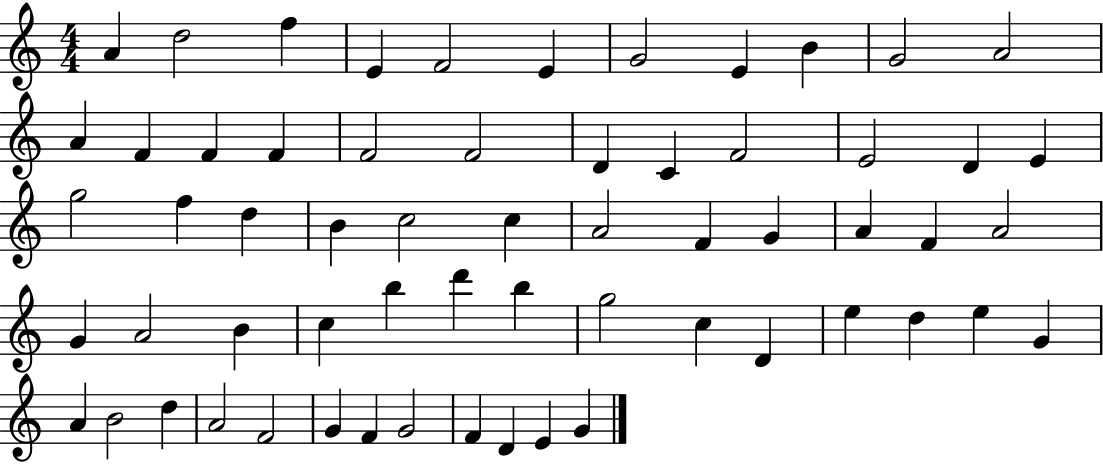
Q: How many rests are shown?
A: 0